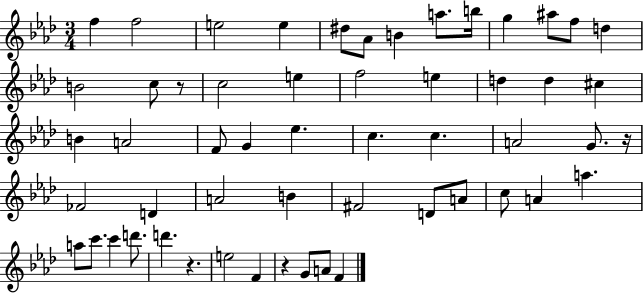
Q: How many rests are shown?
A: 4